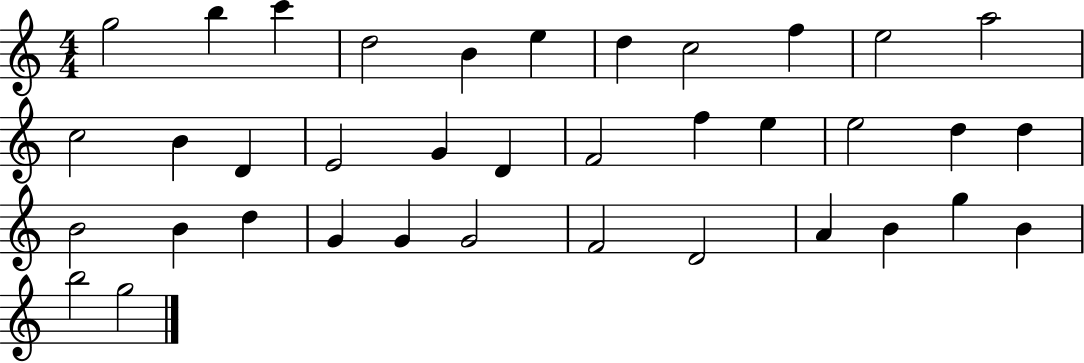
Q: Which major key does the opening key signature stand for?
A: C major